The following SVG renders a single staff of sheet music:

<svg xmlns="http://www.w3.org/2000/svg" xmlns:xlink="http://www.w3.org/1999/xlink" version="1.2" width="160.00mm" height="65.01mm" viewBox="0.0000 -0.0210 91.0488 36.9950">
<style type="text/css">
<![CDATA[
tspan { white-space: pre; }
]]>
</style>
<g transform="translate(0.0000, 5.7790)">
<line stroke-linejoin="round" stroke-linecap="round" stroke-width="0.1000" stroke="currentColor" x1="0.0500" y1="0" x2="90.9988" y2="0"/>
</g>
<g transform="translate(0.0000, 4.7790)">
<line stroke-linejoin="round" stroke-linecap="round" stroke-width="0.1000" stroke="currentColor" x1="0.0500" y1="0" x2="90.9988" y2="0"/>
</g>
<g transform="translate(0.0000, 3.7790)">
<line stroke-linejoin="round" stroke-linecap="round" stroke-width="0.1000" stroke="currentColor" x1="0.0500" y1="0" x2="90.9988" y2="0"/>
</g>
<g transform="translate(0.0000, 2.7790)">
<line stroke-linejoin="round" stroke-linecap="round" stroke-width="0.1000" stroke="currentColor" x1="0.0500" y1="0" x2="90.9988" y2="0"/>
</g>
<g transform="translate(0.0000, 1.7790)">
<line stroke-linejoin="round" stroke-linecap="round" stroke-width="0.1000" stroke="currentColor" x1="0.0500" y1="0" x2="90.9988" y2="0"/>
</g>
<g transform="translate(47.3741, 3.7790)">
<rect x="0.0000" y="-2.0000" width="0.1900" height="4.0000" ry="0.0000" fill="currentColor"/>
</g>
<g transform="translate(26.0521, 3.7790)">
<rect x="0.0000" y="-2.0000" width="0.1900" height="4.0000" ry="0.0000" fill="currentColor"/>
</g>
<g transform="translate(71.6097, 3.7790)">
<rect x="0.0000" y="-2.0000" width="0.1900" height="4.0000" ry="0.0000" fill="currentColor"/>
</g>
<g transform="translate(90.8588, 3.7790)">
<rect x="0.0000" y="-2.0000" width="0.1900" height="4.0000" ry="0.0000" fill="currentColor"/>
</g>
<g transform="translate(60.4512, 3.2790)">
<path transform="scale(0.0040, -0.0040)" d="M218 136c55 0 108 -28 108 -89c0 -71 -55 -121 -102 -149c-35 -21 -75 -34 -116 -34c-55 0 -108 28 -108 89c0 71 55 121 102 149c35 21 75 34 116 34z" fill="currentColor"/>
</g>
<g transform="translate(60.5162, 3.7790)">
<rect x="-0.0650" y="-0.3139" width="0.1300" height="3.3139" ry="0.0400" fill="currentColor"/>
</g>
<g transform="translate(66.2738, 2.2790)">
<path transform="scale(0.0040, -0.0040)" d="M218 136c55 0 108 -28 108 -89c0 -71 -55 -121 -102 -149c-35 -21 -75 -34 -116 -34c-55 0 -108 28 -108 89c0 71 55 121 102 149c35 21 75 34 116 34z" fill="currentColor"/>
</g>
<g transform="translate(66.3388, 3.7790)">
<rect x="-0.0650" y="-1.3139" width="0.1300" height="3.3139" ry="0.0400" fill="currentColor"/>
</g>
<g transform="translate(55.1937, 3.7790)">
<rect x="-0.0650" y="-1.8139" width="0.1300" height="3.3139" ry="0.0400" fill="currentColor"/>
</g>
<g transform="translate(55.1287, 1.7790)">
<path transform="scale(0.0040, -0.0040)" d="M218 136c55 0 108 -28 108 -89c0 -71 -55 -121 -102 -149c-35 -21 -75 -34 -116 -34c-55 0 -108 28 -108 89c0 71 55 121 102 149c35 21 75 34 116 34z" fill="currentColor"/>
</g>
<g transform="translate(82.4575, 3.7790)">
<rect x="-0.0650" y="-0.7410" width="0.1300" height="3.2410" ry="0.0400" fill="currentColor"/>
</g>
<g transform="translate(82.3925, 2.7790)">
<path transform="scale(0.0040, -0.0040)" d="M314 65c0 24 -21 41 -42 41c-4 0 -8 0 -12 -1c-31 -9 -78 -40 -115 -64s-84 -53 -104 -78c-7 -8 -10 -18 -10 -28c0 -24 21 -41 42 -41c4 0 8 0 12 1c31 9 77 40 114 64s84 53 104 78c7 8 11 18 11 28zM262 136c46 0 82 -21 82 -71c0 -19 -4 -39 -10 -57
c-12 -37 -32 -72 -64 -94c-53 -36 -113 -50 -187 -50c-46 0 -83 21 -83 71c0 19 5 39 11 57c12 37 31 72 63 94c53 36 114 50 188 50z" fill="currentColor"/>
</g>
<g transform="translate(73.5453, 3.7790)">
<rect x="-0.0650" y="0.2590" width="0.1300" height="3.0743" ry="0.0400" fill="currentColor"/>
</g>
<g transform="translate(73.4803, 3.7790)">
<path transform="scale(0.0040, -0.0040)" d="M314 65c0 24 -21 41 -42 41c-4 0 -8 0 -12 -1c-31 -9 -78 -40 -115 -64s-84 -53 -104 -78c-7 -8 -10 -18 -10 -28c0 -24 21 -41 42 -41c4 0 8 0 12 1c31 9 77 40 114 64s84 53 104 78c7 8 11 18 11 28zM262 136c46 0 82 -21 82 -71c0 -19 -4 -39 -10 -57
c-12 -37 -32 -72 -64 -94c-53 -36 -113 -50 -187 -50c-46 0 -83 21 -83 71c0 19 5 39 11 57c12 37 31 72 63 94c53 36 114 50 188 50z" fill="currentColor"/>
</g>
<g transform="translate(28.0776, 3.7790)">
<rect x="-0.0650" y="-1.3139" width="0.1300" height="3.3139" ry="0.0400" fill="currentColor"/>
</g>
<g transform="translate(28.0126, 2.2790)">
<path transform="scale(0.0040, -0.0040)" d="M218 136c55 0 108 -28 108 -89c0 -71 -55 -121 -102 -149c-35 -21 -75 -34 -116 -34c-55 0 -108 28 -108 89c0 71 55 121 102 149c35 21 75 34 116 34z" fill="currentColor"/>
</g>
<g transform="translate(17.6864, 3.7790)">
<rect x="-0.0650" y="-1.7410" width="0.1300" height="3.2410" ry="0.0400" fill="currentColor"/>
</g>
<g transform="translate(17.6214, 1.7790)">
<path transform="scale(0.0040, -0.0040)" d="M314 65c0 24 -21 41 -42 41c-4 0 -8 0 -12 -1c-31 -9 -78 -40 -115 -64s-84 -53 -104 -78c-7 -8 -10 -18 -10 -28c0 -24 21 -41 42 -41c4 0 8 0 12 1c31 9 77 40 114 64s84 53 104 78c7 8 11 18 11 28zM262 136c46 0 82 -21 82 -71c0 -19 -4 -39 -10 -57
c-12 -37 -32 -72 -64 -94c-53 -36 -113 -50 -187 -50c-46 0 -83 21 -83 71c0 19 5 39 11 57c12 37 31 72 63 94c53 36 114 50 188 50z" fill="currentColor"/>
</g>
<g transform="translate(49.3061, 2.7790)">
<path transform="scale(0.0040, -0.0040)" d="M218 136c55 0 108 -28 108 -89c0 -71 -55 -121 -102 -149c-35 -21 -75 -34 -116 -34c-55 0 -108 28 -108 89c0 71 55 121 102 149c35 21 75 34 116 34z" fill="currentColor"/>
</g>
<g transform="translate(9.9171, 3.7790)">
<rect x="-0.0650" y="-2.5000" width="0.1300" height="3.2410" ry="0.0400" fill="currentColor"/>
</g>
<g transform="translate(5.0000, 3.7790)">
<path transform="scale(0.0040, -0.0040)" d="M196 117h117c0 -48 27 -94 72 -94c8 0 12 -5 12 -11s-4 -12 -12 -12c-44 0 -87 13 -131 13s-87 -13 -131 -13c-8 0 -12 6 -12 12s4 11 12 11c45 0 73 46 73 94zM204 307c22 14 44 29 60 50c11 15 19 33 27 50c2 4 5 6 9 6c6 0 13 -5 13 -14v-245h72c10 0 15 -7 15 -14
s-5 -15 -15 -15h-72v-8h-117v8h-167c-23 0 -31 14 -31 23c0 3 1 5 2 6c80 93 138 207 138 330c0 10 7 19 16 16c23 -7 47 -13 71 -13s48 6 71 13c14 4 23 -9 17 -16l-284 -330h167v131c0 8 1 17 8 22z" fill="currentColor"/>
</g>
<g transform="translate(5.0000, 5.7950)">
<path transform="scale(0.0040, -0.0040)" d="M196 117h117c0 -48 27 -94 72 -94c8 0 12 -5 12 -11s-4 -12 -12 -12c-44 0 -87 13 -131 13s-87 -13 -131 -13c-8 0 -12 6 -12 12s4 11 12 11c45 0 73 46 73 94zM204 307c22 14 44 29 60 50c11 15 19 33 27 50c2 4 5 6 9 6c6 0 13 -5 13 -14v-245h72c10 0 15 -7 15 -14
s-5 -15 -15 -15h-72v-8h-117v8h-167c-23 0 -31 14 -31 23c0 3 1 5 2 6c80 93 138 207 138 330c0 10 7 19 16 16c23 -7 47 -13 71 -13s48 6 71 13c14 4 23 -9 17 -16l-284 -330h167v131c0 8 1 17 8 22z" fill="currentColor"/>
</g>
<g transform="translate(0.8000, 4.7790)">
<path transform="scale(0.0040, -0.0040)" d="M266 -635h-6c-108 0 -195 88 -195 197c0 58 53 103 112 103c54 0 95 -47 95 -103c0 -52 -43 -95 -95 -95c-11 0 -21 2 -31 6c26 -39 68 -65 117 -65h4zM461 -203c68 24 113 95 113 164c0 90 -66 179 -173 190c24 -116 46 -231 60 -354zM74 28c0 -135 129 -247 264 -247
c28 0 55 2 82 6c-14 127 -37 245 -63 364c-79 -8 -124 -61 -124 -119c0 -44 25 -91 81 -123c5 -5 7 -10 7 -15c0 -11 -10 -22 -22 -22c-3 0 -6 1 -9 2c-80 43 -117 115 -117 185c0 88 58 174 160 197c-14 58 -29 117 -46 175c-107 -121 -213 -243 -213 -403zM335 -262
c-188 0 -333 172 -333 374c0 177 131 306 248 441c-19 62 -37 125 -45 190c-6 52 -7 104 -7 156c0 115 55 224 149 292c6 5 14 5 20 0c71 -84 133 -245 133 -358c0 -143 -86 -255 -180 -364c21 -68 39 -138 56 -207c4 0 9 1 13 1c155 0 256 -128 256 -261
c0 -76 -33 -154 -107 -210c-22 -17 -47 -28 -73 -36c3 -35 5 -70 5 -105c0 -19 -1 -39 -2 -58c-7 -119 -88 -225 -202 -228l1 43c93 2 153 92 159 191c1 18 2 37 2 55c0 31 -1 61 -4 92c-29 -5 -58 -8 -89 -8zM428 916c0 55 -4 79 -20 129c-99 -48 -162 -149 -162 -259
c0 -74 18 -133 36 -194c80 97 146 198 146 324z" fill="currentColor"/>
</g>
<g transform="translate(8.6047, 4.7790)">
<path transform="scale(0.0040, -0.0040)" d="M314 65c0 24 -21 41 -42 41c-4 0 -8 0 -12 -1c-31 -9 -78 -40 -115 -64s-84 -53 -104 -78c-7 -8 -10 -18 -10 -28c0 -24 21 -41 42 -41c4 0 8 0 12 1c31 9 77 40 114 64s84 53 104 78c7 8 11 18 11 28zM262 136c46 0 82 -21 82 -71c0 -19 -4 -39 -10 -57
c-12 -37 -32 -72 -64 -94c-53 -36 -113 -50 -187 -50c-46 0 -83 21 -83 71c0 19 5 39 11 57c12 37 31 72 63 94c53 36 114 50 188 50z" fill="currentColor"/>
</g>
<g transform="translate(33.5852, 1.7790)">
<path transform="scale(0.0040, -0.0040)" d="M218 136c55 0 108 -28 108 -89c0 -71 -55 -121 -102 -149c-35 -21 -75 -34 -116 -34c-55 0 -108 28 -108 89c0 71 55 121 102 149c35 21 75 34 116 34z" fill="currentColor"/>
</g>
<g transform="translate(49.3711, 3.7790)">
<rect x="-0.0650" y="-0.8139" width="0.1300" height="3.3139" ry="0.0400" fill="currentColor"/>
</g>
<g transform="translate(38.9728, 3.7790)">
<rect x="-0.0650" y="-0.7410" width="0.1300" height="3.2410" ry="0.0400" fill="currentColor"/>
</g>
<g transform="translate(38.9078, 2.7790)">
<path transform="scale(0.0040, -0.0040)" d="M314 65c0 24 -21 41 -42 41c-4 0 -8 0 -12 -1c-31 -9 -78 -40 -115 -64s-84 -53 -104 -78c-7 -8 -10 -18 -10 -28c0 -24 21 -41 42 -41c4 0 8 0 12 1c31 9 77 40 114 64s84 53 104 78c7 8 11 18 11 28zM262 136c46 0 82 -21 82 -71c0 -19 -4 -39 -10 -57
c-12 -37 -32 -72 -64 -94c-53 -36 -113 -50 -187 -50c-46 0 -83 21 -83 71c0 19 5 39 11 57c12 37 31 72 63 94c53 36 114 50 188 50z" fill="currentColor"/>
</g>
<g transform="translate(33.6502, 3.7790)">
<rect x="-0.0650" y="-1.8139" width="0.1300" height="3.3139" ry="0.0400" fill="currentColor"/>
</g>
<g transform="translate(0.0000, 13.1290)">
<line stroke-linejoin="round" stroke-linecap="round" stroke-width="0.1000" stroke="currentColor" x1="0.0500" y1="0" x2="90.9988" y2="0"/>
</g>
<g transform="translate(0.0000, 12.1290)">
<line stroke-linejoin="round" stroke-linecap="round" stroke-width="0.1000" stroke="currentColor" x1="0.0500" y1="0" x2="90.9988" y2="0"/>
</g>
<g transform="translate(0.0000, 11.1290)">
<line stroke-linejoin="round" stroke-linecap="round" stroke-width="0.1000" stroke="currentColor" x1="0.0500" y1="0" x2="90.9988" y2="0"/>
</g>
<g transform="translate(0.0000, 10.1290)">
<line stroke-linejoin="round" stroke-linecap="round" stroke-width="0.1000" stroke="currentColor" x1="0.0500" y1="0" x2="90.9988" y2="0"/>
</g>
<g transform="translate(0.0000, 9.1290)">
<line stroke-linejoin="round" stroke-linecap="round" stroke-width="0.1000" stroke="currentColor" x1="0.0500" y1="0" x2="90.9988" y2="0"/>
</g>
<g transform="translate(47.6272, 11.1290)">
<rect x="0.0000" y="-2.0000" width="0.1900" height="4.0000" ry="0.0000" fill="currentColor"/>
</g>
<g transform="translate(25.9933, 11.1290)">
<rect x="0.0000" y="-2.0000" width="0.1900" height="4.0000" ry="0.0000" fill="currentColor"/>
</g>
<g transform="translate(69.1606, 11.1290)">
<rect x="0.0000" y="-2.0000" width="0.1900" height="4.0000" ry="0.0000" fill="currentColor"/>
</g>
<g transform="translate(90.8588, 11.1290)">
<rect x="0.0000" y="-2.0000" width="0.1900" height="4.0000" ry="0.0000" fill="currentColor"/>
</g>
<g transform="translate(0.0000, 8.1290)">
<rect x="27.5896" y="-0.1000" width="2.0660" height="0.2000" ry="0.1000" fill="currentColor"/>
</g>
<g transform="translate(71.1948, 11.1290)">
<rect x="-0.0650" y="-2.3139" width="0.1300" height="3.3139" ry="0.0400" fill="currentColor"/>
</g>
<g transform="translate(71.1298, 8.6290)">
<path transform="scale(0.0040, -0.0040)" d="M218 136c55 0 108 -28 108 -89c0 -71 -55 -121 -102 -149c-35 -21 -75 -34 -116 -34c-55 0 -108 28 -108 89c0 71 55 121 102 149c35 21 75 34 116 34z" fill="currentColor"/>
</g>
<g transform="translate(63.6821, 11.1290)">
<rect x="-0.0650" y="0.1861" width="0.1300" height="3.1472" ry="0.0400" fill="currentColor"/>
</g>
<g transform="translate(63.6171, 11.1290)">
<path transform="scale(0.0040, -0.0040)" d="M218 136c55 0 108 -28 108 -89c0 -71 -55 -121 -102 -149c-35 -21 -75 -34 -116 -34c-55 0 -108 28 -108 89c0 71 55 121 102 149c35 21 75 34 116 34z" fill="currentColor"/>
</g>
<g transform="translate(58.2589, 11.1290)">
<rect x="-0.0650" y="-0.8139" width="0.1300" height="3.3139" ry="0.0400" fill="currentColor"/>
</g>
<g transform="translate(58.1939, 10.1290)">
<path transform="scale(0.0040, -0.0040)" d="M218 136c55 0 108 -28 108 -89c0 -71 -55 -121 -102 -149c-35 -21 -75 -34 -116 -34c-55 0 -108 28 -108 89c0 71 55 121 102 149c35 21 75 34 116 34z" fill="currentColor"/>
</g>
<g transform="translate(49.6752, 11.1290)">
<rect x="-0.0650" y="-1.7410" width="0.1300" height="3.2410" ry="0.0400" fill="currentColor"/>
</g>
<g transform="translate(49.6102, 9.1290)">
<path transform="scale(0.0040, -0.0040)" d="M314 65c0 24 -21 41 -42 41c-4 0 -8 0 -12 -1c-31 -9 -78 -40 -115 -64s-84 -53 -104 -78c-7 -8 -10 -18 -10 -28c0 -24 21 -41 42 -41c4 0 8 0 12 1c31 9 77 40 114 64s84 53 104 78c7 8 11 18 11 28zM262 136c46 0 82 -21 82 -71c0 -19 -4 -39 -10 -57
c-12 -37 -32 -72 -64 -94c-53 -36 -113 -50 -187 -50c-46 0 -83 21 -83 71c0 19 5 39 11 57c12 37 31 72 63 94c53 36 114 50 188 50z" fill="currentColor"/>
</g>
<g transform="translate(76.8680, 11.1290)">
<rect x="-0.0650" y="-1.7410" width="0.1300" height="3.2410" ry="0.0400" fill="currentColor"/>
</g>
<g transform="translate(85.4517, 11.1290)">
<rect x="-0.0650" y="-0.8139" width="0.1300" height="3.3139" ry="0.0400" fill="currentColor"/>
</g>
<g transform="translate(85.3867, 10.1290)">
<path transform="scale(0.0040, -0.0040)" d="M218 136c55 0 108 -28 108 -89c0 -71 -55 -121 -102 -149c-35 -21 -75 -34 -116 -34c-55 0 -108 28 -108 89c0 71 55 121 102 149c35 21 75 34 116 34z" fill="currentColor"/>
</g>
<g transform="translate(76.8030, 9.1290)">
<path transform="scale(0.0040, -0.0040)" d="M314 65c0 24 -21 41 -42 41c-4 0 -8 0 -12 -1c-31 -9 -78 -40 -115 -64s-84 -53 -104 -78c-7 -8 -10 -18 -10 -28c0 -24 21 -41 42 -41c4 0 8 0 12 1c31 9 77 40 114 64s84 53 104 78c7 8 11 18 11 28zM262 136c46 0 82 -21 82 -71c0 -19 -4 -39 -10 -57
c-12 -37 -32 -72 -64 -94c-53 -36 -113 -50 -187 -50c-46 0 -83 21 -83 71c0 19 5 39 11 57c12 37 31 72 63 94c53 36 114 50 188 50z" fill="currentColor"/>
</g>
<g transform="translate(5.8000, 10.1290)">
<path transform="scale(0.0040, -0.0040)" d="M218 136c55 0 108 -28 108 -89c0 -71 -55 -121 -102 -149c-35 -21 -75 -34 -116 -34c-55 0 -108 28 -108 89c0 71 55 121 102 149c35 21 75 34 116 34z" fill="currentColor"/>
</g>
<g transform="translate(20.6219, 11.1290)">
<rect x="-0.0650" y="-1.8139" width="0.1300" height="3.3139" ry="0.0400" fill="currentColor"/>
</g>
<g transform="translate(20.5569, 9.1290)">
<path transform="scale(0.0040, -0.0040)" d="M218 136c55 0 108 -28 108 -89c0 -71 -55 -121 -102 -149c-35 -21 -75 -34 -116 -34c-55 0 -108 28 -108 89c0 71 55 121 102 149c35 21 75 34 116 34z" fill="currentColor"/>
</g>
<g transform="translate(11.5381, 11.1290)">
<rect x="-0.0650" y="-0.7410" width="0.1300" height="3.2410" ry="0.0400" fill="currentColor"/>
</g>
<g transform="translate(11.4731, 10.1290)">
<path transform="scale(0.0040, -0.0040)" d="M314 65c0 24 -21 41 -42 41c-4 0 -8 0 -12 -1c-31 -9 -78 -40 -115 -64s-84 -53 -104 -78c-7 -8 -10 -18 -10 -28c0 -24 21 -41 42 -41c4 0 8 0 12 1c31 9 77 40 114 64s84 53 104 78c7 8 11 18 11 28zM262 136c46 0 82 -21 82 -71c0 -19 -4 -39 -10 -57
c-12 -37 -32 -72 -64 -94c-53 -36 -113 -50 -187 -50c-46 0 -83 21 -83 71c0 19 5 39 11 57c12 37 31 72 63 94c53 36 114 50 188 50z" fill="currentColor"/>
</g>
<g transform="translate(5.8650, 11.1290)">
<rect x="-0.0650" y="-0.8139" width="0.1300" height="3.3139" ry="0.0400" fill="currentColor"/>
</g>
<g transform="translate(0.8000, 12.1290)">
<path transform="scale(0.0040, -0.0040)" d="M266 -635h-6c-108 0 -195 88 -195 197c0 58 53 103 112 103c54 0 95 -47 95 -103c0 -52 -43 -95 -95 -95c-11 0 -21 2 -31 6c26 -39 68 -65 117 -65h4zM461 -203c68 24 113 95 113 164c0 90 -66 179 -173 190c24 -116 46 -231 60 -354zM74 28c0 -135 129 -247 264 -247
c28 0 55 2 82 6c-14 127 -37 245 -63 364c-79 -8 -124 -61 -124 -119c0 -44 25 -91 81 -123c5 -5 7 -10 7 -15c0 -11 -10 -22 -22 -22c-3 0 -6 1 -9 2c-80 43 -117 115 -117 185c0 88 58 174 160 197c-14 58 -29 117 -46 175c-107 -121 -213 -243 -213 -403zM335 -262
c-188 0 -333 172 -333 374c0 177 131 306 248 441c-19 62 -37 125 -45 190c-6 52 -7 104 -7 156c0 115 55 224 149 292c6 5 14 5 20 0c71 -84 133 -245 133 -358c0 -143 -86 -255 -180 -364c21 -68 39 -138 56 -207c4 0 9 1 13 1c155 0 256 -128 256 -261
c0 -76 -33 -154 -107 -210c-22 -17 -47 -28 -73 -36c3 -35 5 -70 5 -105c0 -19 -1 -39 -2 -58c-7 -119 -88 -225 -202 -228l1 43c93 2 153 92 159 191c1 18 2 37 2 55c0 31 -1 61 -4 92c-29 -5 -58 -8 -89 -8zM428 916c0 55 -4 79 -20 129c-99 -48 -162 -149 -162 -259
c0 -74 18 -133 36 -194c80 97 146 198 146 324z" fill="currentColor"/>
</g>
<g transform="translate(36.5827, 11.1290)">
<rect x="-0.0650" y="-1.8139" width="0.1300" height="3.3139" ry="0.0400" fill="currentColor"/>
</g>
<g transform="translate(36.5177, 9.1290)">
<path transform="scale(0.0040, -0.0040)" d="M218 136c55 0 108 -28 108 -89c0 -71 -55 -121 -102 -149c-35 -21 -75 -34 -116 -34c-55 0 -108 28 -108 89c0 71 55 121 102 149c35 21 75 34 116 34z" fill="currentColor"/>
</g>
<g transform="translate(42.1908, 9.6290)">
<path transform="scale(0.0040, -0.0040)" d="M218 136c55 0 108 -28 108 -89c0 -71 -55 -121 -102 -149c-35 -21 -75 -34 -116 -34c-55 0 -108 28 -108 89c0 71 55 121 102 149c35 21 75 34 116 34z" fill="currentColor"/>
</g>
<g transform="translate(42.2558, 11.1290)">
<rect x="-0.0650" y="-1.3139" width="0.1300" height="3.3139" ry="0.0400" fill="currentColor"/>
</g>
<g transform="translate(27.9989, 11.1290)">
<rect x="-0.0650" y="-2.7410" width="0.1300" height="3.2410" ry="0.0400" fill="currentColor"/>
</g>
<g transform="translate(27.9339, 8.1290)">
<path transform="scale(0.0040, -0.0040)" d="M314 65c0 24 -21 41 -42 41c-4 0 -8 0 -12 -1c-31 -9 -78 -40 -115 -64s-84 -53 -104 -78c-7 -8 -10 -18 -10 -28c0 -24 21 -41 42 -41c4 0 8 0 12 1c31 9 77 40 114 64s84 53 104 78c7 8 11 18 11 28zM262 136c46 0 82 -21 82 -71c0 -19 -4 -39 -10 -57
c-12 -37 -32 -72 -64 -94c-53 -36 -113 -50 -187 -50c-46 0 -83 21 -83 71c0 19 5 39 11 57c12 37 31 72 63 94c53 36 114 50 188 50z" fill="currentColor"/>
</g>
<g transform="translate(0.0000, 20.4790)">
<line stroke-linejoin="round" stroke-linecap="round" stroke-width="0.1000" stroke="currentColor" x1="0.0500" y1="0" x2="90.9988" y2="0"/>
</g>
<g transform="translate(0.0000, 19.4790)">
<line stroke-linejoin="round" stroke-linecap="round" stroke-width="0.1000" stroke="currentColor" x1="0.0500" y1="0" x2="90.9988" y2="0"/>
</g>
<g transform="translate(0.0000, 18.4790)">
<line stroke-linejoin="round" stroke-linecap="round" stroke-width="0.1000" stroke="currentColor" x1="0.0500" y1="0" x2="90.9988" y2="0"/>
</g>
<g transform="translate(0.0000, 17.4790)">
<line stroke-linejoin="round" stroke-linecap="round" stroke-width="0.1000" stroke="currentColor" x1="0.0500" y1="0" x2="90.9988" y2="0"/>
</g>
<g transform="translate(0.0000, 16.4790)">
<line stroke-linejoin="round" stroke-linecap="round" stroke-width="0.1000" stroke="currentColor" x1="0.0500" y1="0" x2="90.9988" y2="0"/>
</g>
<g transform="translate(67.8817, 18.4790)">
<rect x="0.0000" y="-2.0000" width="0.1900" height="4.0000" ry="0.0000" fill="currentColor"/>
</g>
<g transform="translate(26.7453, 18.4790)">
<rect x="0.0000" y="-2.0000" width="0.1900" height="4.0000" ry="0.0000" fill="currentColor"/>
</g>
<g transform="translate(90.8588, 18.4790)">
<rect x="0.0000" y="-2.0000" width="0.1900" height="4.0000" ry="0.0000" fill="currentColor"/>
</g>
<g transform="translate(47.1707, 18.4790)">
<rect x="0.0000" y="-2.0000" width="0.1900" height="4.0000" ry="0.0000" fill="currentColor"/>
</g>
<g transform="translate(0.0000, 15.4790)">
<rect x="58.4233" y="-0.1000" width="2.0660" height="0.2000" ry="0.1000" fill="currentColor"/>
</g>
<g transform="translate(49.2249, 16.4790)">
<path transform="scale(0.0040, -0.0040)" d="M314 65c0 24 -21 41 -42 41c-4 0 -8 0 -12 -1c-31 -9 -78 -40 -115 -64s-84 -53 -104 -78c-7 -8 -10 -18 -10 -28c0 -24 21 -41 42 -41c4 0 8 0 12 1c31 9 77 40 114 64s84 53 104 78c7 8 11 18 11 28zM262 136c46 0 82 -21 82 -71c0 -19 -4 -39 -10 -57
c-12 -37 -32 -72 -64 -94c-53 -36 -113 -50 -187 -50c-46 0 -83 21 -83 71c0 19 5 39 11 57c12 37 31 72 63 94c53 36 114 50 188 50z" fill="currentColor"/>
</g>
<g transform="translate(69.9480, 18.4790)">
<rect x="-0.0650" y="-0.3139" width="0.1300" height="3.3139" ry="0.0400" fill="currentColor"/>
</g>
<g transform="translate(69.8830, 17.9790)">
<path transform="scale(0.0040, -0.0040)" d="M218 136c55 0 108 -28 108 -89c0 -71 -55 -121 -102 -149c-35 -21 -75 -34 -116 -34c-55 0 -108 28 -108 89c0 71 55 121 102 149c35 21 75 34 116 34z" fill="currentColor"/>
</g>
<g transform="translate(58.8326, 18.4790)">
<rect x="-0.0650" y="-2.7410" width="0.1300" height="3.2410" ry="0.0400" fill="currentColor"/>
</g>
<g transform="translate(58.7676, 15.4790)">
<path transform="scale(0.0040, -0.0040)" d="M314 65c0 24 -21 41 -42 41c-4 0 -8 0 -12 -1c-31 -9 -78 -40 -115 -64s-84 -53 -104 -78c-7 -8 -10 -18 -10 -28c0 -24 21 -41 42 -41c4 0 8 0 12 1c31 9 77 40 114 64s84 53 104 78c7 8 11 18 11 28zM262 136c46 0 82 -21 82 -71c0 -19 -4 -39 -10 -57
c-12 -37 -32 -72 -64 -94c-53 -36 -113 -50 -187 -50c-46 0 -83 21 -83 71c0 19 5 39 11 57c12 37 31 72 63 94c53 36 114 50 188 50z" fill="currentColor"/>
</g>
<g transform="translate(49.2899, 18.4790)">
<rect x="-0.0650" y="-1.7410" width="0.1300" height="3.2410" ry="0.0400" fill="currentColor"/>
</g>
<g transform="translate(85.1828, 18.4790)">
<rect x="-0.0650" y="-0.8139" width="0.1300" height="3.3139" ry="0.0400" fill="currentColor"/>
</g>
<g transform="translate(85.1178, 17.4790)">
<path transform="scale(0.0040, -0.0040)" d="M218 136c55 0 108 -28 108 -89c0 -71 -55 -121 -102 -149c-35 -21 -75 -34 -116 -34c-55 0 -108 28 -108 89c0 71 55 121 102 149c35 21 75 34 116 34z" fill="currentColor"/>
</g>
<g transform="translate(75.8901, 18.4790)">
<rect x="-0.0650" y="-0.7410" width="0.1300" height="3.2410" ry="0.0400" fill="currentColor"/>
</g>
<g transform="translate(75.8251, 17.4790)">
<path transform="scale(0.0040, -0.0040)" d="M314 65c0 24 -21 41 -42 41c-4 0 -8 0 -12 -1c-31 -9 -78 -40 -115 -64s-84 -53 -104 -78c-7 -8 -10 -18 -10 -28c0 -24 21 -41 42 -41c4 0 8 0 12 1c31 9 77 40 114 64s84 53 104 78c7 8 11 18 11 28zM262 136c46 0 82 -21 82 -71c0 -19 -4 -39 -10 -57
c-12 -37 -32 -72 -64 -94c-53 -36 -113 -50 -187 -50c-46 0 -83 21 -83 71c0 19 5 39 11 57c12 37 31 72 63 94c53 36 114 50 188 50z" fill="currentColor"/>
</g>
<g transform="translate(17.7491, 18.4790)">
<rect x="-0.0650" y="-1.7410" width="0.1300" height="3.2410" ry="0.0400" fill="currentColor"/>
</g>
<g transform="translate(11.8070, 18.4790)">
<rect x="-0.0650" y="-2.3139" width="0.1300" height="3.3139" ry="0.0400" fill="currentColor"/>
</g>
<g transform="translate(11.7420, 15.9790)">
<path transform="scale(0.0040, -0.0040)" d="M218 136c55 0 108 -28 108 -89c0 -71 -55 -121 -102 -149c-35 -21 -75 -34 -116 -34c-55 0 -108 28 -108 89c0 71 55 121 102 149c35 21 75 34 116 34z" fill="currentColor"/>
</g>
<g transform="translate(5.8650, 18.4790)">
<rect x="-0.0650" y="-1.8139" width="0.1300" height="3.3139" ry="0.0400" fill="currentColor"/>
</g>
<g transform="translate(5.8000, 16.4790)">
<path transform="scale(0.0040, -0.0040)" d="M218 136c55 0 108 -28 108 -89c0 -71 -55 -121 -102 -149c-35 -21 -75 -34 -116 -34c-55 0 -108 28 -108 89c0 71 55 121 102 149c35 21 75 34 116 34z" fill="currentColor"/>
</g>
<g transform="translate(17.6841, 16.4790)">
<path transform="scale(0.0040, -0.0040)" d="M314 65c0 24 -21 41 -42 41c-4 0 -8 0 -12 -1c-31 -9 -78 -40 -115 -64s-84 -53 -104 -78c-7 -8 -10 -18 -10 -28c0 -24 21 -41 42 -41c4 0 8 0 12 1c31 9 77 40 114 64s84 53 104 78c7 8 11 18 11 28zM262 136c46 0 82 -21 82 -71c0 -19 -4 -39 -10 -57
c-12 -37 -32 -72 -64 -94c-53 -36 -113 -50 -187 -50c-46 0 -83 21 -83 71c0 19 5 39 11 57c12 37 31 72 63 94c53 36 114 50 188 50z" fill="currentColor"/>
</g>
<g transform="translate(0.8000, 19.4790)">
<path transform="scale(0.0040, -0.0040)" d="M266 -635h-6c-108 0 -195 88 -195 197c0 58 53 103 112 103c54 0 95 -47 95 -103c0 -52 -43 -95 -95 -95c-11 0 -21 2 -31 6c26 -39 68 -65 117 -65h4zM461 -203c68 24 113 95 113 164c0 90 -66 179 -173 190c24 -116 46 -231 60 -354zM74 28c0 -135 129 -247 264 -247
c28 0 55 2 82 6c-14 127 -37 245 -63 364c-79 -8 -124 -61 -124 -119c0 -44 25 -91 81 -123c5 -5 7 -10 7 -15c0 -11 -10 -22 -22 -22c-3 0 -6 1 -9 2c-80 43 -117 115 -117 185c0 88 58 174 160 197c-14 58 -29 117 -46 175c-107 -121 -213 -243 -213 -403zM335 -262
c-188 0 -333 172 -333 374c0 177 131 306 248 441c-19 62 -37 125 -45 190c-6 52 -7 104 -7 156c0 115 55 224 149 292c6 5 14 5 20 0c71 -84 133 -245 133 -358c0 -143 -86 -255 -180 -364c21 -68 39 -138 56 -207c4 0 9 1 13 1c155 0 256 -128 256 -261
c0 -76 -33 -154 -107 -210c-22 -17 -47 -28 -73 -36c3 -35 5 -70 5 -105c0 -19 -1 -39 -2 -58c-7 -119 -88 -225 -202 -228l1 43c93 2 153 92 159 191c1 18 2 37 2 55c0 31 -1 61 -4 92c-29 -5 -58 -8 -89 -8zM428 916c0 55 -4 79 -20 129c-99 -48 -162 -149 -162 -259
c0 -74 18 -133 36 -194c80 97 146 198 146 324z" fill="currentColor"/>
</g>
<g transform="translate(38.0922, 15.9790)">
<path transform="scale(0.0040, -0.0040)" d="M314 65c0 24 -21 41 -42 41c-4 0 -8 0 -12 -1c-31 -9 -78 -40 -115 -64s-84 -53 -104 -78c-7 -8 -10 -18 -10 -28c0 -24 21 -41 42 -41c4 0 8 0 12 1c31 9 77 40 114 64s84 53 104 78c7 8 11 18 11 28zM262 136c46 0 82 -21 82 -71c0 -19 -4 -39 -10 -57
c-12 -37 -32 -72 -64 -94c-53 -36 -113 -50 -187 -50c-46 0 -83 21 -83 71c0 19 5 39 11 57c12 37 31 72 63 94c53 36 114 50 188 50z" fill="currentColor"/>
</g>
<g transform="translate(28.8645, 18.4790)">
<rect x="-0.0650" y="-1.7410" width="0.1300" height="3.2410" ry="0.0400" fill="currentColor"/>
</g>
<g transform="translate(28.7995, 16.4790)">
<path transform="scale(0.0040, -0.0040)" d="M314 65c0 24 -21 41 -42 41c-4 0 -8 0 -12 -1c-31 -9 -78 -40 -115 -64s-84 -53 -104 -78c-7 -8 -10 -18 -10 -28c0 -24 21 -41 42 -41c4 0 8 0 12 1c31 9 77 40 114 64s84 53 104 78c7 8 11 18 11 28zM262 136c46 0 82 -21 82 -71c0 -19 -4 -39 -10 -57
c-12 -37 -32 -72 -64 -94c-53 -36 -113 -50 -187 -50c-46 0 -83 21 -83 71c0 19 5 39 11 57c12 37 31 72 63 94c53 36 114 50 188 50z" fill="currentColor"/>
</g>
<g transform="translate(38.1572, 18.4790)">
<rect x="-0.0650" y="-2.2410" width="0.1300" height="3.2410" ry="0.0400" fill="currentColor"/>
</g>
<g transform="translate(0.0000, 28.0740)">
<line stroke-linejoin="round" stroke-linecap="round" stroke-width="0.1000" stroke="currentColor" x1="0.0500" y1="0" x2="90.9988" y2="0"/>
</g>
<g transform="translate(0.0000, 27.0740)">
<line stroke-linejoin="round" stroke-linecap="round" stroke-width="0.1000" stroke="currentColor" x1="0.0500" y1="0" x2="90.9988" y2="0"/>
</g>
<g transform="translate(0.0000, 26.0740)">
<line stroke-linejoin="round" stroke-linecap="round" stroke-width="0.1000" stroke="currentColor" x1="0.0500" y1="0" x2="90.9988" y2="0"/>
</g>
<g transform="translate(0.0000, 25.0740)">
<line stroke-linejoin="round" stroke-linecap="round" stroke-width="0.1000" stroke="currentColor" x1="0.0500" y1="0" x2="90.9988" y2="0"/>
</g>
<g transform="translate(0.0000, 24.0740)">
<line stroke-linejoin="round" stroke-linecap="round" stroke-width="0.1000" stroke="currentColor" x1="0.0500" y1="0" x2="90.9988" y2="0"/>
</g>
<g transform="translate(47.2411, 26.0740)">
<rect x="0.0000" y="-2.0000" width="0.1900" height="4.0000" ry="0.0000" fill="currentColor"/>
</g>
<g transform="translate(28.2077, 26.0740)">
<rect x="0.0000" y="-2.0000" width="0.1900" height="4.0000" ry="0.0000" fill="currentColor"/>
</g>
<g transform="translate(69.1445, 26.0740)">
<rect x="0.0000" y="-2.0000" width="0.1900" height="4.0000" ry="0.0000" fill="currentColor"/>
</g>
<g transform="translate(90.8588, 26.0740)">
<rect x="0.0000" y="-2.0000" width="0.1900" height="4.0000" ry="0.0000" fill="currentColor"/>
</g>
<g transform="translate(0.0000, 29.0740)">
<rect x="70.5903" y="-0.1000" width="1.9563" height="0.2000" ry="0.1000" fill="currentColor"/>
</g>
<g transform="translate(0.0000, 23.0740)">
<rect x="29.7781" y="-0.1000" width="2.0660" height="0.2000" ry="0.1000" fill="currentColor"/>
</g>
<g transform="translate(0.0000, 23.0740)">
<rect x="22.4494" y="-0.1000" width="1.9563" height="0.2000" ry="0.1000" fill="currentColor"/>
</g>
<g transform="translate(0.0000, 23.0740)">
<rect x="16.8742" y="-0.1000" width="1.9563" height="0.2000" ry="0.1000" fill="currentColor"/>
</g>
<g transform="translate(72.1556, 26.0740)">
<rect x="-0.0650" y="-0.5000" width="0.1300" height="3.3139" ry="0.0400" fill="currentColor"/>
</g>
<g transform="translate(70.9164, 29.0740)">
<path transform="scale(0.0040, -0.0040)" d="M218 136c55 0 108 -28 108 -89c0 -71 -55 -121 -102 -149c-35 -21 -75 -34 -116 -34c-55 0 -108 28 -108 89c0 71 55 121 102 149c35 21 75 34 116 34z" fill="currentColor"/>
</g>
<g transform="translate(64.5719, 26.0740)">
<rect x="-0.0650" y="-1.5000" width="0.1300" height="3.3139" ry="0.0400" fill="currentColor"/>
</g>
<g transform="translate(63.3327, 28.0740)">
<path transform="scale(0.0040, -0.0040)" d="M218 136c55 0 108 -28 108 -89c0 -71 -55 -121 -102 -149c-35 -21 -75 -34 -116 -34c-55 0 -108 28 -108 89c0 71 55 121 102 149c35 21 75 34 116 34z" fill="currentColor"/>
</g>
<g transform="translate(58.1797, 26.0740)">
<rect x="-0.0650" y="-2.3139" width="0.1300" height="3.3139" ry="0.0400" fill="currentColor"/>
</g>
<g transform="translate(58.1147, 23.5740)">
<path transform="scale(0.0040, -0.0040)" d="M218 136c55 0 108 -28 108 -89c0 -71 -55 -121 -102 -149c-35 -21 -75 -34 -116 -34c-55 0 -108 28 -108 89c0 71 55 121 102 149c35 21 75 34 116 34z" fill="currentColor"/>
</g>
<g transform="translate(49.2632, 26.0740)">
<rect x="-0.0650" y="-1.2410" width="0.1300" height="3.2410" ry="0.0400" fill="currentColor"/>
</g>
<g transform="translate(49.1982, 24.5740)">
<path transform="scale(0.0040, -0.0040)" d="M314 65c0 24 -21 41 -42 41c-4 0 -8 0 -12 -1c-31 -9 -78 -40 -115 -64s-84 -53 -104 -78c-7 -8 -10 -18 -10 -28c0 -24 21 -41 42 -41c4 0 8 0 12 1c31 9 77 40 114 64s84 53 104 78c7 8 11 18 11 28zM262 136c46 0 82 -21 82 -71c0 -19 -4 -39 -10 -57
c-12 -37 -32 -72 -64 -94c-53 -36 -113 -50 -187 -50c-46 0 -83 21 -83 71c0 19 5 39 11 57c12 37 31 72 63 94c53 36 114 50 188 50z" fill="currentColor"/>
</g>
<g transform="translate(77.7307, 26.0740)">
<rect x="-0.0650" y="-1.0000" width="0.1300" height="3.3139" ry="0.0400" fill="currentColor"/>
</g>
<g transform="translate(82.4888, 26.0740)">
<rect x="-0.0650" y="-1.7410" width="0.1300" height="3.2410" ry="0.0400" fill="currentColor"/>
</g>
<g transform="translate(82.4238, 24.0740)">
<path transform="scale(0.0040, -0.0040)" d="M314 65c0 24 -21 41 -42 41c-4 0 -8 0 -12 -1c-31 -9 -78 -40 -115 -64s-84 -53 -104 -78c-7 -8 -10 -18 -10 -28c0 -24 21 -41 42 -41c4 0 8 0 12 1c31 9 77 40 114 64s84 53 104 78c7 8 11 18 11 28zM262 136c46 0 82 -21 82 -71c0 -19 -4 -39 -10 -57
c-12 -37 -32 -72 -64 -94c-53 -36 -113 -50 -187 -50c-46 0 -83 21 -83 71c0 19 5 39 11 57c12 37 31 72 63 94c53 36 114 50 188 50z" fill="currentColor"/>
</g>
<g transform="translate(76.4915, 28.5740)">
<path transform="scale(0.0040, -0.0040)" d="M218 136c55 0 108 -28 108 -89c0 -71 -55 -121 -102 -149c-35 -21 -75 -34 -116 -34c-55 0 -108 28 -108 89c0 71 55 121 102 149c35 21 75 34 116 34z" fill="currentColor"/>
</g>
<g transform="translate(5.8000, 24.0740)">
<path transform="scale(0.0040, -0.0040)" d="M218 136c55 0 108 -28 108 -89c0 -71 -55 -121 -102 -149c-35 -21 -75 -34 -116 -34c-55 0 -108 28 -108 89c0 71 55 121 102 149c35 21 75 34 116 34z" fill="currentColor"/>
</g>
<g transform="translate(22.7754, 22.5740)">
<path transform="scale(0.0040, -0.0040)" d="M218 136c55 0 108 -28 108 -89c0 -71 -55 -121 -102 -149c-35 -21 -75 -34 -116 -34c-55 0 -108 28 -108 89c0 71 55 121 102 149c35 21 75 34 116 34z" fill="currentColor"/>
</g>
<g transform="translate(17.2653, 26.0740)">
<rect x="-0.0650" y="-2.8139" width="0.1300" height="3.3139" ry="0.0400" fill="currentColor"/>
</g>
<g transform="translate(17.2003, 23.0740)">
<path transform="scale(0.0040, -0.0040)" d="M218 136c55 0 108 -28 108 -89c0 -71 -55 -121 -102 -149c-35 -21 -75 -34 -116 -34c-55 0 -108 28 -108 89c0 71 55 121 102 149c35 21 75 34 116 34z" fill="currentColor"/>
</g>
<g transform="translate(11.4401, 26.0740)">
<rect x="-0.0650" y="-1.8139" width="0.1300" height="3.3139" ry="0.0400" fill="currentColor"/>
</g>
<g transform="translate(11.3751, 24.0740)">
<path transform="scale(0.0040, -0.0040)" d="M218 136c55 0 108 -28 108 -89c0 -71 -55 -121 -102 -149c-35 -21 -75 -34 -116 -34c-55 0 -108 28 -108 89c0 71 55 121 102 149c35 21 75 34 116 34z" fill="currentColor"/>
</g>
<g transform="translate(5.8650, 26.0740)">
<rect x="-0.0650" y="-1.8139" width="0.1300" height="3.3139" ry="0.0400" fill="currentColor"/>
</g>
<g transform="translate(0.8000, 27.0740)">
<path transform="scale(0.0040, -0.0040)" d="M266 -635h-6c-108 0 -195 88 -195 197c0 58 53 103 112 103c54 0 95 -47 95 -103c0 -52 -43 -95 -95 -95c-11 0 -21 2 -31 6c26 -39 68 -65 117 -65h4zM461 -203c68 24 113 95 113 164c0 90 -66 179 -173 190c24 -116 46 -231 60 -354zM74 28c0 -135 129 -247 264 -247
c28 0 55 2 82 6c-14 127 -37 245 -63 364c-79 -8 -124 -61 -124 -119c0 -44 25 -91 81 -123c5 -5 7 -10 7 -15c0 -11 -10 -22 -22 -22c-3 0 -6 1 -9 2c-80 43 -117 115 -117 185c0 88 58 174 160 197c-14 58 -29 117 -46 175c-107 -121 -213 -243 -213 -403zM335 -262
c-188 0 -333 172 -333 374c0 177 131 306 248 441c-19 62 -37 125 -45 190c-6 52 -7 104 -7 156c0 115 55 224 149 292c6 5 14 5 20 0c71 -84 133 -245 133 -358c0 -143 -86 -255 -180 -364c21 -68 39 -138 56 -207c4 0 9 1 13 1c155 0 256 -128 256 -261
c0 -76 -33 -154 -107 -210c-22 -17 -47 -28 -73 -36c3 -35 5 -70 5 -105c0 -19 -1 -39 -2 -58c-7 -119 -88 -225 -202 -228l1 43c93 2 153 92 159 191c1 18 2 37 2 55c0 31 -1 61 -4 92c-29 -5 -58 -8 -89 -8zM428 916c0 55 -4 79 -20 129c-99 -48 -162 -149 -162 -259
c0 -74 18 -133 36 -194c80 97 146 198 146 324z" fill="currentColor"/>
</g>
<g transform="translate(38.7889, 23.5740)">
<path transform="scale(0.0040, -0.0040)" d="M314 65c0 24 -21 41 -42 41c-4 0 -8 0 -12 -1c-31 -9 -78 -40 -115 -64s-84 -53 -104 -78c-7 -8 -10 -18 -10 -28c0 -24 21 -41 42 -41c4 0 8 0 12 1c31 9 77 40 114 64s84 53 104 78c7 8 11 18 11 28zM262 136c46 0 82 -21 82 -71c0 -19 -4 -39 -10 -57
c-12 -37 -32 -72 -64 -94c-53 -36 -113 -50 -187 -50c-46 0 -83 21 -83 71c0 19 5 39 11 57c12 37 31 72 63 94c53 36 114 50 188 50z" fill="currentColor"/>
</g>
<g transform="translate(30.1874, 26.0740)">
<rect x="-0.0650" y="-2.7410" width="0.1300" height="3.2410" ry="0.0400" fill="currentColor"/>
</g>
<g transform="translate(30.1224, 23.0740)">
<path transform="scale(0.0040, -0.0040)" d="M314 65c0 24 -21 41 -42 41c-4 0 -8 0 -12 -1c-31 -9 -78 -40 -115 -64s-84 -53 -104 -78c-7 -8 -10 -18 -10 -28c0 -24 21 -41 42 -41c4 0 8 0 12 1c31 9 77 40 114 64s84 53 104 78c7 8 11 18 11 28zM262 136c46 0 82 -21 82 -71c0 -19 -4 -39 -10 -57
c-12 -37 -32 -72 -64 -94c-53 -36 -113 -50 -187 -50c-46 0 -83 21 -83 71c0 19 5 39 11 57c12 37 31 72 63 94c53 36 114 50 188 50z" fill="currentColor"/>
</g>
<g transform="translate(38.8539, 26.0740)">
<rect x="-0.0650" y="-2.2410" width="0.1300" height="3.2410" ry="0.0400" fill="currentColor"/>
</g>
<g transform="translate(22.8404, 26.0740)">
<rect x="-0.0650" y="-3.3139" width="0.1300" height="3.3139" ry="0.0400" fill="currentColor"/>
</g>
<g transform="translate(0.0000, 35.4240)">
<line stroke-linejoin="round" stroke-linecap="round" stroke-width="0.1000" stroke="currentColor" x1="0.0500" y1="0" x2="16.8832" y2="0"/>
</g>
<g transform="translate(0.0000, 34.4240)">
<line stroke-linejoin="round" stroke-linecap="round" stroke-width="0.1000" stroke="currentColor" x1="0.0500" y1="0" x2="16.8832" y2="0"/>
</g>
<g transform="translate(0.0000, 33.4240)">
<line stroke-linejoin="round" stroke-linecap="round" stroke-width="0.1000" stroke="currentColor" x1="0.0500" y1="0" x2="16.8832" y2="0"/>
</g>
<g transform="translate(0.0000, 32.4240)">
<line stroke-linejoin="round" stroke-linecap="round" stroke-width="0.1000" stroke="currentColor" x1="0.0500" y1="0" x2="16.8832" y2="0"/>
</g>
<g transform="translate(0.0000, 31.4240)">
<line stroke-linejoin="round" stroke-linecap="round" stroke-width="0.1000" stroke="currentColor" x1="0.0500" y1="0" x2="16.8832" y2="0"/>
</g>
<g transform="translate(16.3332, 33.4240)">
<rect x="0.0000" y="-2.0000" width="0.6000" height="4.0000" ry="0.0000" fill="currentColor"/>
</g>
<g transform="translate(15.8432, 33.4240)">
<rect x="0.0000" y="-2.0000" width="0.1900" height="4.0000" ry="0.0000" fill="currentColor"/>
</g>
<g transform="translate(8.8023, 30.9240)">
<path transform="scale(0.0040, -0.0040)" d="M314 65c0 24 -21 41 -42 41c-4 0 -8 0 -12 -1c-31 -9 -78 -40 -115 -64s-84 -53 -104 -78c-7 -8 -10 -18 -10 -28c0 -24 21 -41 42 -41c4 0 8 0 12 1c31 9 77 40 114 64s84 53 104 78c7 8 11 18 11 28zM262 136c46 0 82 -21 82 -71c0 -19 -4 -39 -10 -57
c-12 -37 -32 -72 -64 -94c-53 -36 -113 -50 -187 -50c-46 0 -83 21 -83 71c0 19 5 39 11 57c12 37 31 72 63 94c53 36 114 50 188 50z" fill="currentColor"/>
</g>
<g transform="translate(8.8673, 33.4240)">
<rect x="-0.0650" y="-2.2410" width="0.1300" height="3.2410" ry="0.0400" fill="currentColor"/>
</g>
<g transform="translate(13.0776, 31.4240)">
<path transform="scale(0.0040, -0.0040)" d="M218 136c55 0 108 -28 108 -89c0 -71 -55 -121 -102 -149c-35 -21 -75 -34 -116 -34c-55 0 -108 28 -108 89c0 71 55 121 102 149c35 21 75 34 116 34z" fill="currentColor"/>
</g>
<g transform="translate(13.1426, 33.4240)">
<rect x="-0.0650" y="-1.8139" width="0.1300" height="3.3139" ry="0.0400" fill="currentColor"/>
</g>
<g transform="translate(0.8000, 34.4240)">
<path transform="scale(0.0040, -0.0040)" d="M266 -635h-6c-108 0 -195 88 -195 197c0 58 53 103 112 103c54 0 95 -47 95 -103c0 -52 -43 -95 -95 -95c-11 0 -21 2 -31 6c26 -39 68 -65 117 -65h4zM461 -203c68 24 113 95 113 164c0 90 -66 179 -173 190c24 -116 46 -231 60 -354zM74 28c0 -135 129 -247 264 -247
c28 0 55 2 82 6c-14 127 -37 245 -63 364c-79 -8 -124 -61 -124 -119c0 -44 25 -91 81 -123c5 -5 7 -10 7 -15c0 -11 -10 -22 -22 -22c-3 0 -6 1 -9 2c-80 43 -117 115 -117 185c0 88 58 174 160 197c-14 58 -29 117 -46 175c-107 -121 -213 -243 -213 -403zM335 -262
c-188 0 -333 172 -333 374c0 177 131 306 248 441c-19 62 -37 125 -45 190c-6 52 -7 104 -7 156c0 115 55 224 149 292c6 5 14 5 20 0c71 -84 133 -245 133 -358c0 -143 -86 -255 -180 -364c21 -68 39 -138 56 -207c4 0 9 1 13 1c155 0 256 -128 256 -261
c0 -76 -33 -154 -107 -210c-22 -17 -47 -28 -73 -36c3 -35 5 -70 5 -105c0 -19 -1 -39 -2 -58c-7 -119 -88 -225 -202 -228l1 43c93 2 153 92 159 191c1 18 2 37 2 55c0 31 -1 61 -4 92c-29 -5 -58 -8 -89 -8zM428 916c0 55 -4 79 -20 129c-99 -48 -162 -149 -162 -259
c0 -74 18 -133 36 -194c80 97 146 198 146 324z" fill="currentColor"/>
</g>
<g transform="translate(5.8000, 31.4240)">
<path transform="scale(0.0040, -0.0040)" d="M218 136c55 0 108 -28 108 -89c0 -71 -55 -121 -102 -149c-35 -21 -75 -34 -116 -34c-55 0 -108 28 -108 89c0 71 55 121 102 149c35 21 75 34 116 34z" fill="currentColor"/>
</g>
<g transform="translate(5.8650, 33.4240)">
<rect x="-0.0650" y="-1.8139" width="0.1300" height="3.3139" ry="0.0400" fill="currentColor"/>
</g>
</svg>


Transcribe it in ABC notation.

X:1
T:
M:4/4
L:1/8
K:C
G4 f4 | e2 f2 d4 | d2 f2 c2 e2 | B4 d4 |
d2 d4 f2 | a4 f2 e2 | f4 d2 B2 | g2 f4 d2 |
f2 g2 f4 | f4 g4 | f4 a4 | c2 d4 d2 |
f2 f2 a2 b2 | a4 g4 | e4 g2 E2 | C2 D2 f4 |
f2 g4 f2 |]